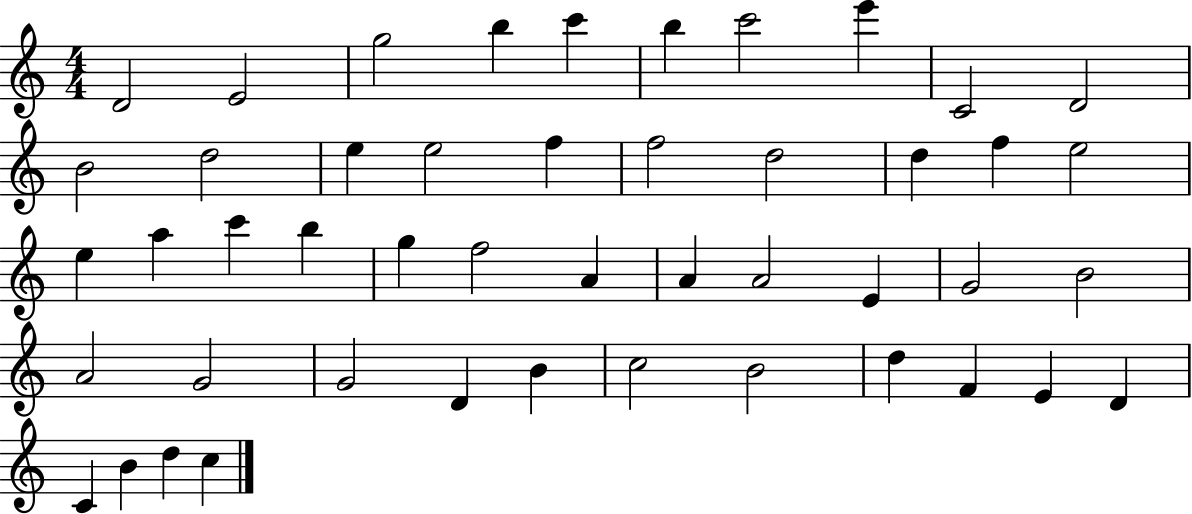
X:1
T:
M:4/4
L:1/8
K:C
D4 E4 | g4 b2 c'2 | b2 c'4 e'2 | C4 D4 |
B4 d4 | e2 e4 f2 | f4 d4 | d2 f2 e4 |
e2 a2 c'2 b2 | g2 f4 A2 | A2 A4 E2 | G4 B4 |
A4 G4 | G4 D2 B2 | c4 B4 | d2 F2 E2 D2 |
C2 B2 d2 c2 |]